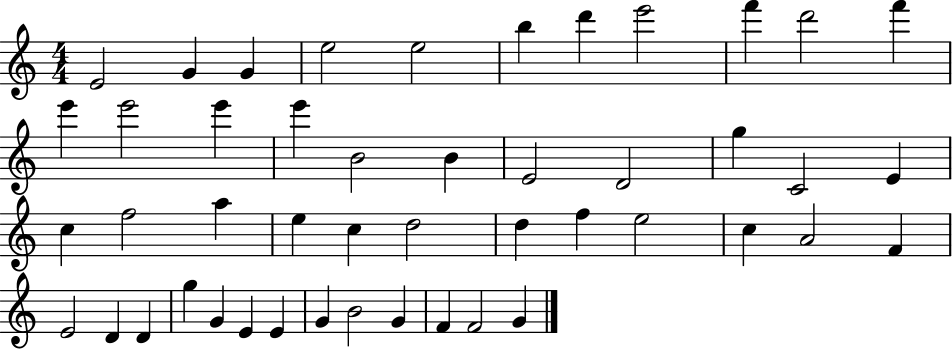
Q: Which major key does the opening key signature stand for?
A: C major